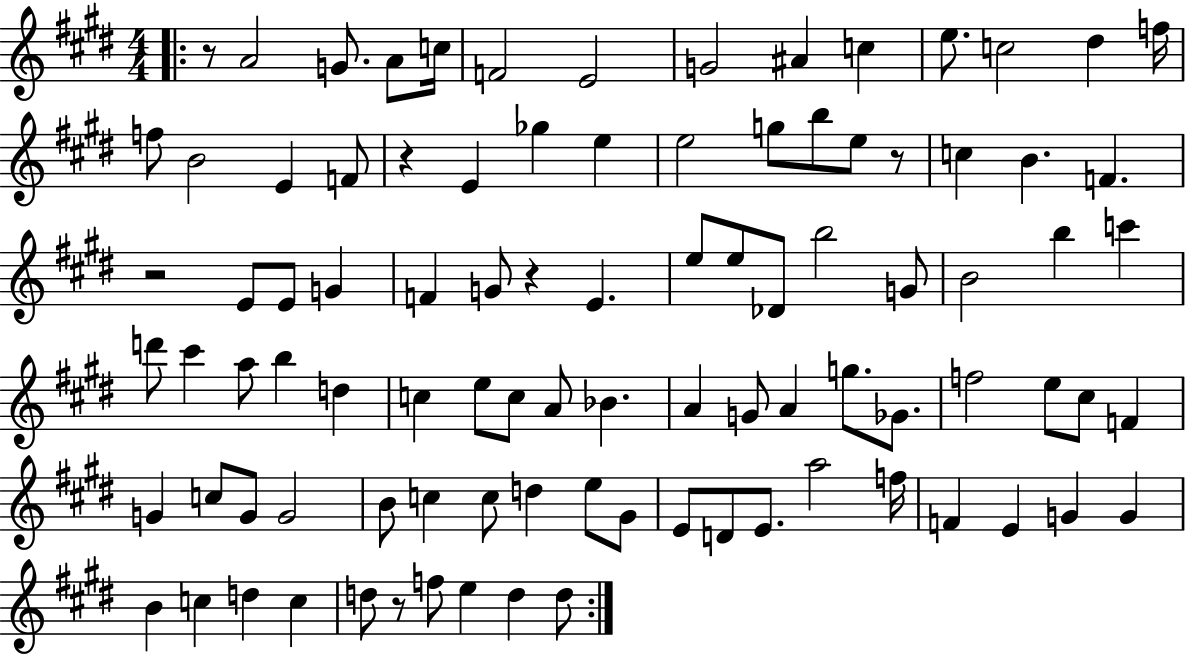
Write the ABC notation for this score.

X:1
T:
M:4/4
L:1/8
K:E
|: z A4 =G3/2 A =c/2 | =F4 E4 | =G4 ^A2 =c2 | e3/2 =c4 d2 =f/2 |
=f B4 E2 =F | z2 E2 _g2 e2 | e4 =g b e z | =c2 B3 =F3 |
z4 E E =G2 | =F2 =G z2 E3 | e e _D b4 =G | B4 b2 =c'2 |
=d' c'2 a b2 =d2 | =c2 e =c A _B3 | A2 =G A2 =g3/2 _G3/2 | =f4 e c =F2 |
=G2 =c =G =G4 | B =c2 =c =d2 e G | E =D E3/2 a4 =f/2 | =F2 E2 =G2 =G2 |
B2 =c2 =d2 =c2 | =d z =f e2 =d2 =d :|